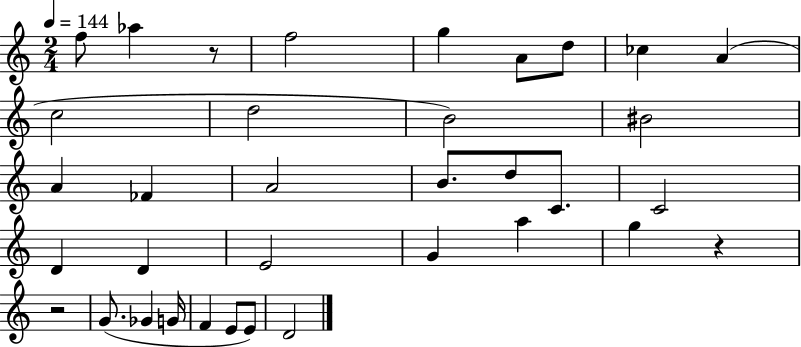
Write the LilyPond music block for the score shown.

{
  \clef treble
  \numericTimeSignature
  \time 2/4
  \key c \major
  \tempo 4 = 144
  f''8 aes''4 r8 | f''2 | g''4 a'8 d''8 | ces''4 a'4( | \break c''2 | d''2 | b'2) | bis'2 | \break a'4 fes'4 | a'2 | b'8. d''8 c'8. | c'2 | \break d'4 d'4 | e'2 | g'4 a''4 | g''4 r4 | \break r2 | g'8.( ges'4 g'16 | f'4 e'8 e'8) | d'2 | \break \bar "|."
}